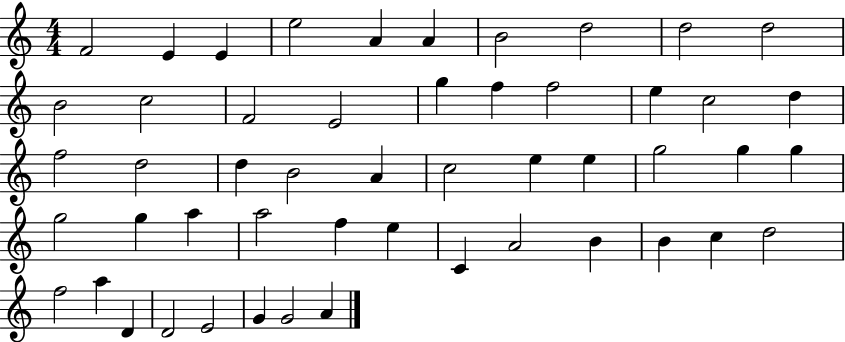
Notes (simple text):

F4/h E4/q E4/q E5/h A4/q A4/q B4/h D5/h D5/h D5/h B4/h C5/h F4/h E4/h G5/q F5/q F5/h E5/q C5/h D5/q F5/h D5/h D5/q B4/h A4/q C5/h E5/q E5/q G5/h G5/q G5/q G5/h G5/q A5/q A5/h F5/q E5/q C4/q A4/h B4/q B4/q C5/q D5/h F5/h A5/q D4/q D4/h E4/h G4/q G4/h A4/q